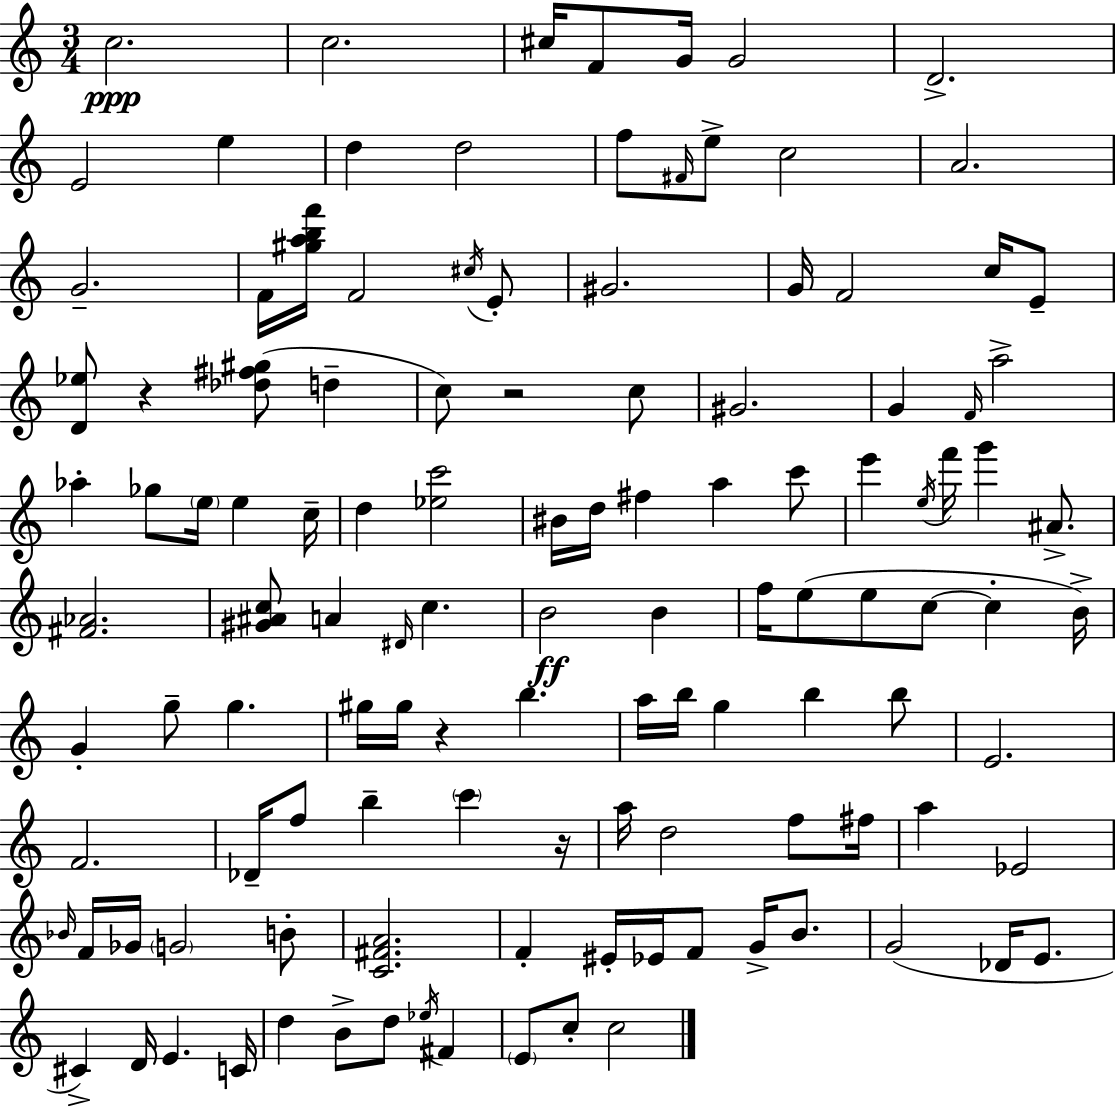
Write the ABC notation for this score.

X:1
T:
M:3/4
L:1/8
K:Am
!ppp!c6 | c6 | ^c/2 F G/2 G4 | !accent!D6 |
E4 e2 | d2 d4 | f {^F/2} !accent!e c4 | A6 |
!tenuto!G6 | F/2 [^gabf']/2 F4 {/^c/2} .E | ^G6 | G/2 F4 c/2 !tenuto!E |
[D_e] z2 ([_d^f^g] !tenuto!=d2 | c) z4 c | ^G6 | G2 {F/2} !accent!a4 |
._a2 _g e/2 e2 !tenuto!c/2 | d2 [_ec']4 | ^B/2 d/2 ^f2 a2 c' | e'2 {/e/2} f'/2 g'2 !accent!^A3/2 |
[^F_A]6 | [^G^Ac] =A2 {^D/2} c3 | !ff!B4 B2 | f/2 (e e c- .c2 !accent!B/2) |
.G2 !tenuto!g g3 | ^g/2 ^g/2 z2 b3 | a/2 b/2 g2 b2 b | E6 |
F6 | !tenuto!_D/2 f !tenuto!b2 c'2 z/2 | a/2 d4 f ^f/2 | a2 _E4 |
{_B/2} F/2 _G/2 =G4 .=B | [C^FA]6 | .F2 .^E/2 _E/2 F !accent!G/2 B3/2 | (G4 _D/2 E3/2 |
!accent!^C2) D/2 E3 =C/2 | d2 !accent!B d {/_e/2} ^F2 | E .c c4 |]